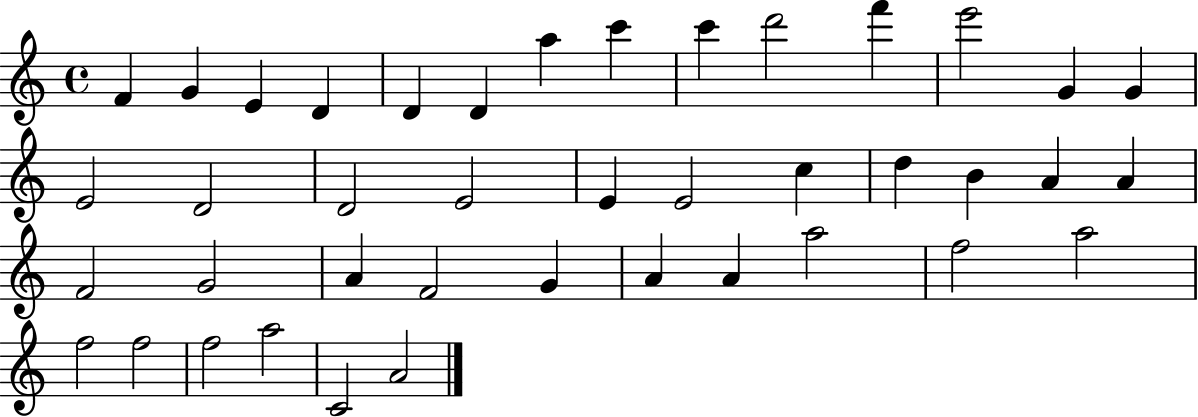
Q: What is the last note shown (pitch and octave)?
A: A4